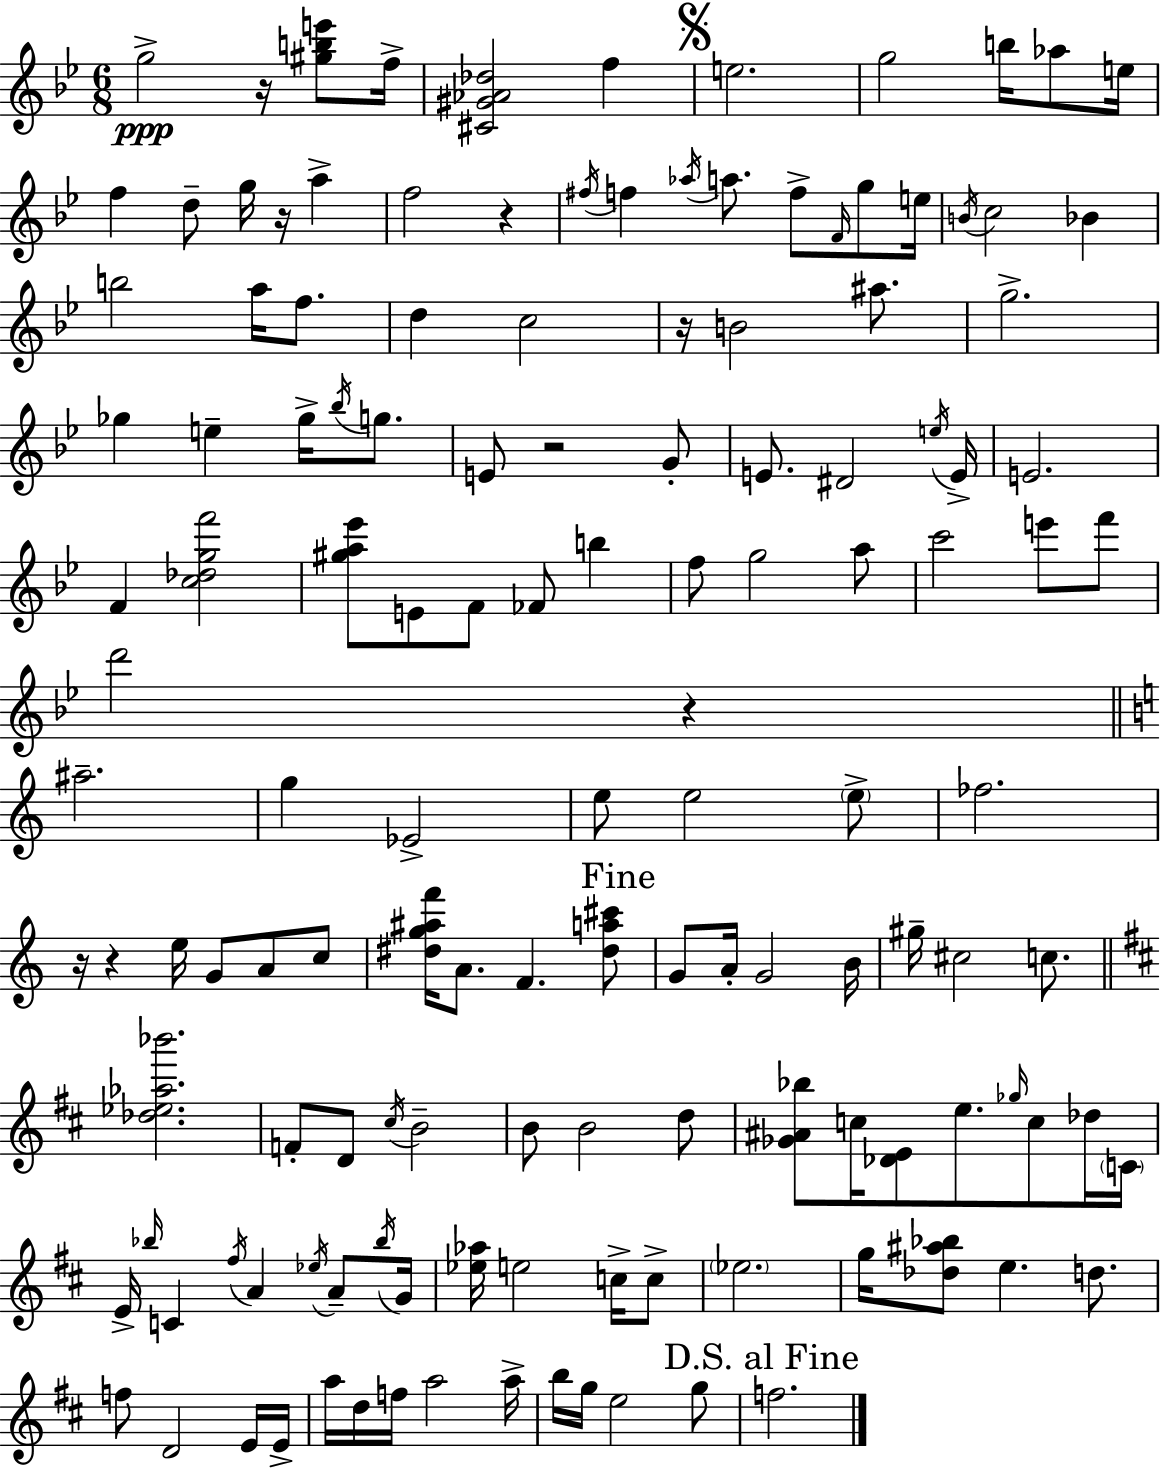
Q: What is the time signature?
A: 6/8